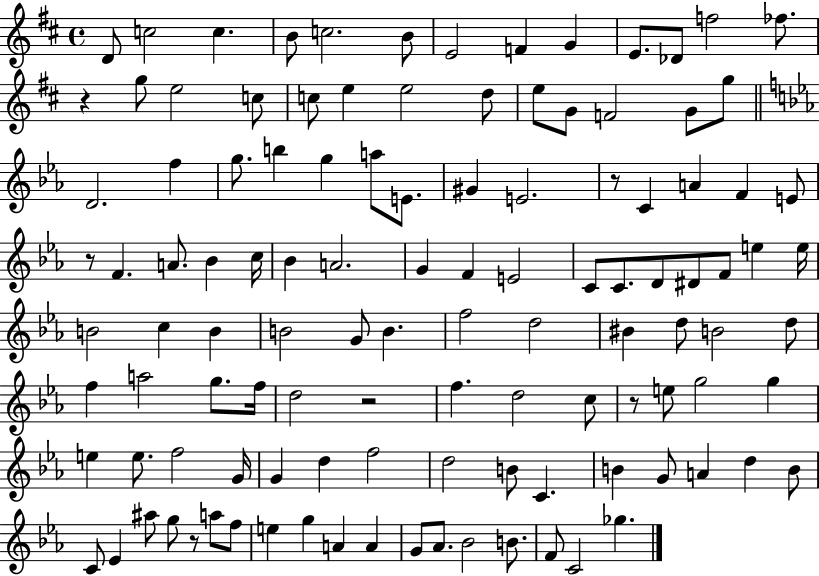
X:1
T:
M:C
L:1/8
K:D
D =c4 =c3 | B =c6 B | E4 =F2 G2 | E3/2 _D =f4 _f3/2 |
z2 g e4 =c | =c e2 e4 d | e G =F4 G g ||
K:Cm
D6 f2 | g3/2 =b2 g2 =a =E3/2 | ^G2 =E6 | z C2 =A2 F2 =E |
z F3 =A3/2 B2 c/2 | B2 =A6 | G2 F2 =E4 | C C3/2 D ^D F =e2 =e/2 |
=B4 c2 =B2 | =B4 G =B3 | f4 d4 | ^B2 d =B4 d |
f2 =a4 g3/2 f/2 | d4 z4 | f3 d4 c | z =e g4 g2 |
=e2 =e3/2 f4 G/2 | G2 d2 f4 | d4 =B C3 | =B2 G =A2 d2 =B |
C E2 ^a g z =a f | =e2 g2 =A2 =A2 | G A3/2 B4 =B3/2 | F C4 _g3 |]